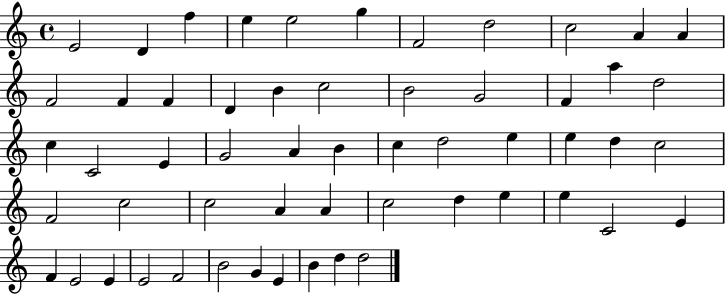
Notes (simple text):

E4/h D4/q F5/q E5/q E5/h G5/q F4/h D5/h C5/h A4/q A4/q F4/h F4/q F4/q D4/q B4/q C5/h B4/h G4/h F4/q A5/q D5/h C5/q C4/h E4/q G4/h A4/q B4/q C5/q D5/h E5/q E5/q D5/q C5/h F4/h C5/h C5/h A4/q A4/q C5/h D5/q E5/q E5/q C4/h E4/q F4/q E4/h E4/q E4/h F4/h B4/h G4/q E4/q B4/q D5/q D5/h